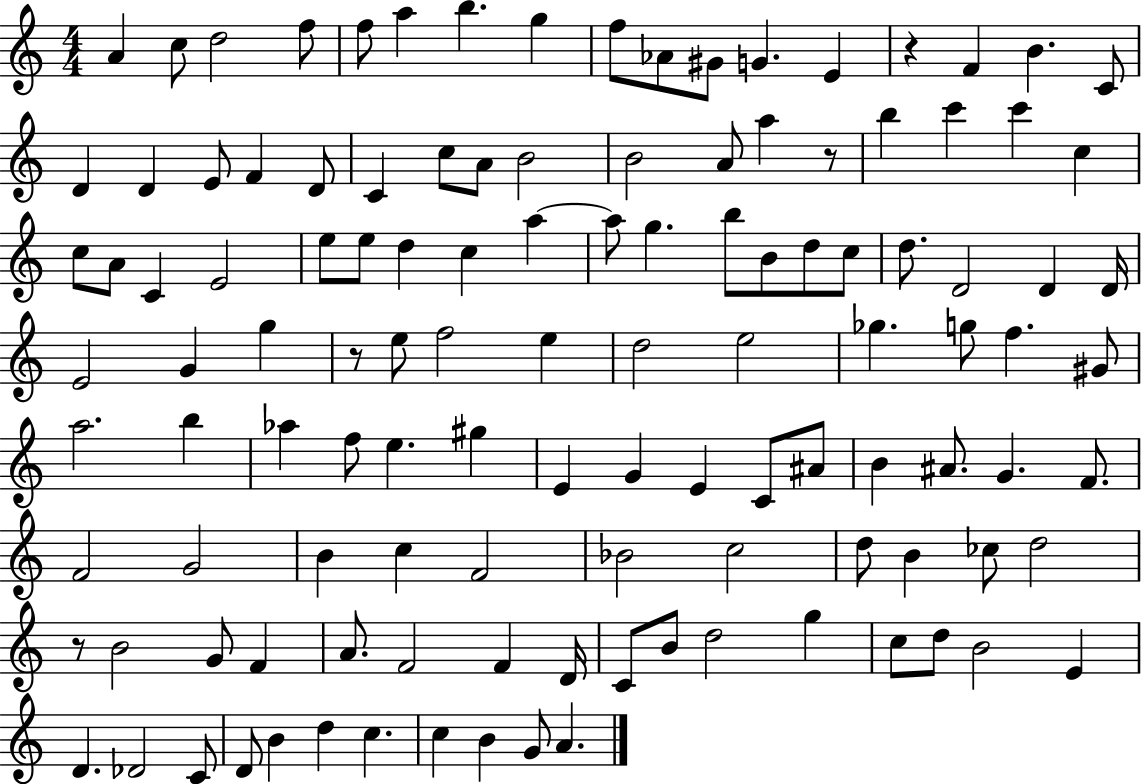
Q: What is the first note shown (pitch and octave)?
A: A4